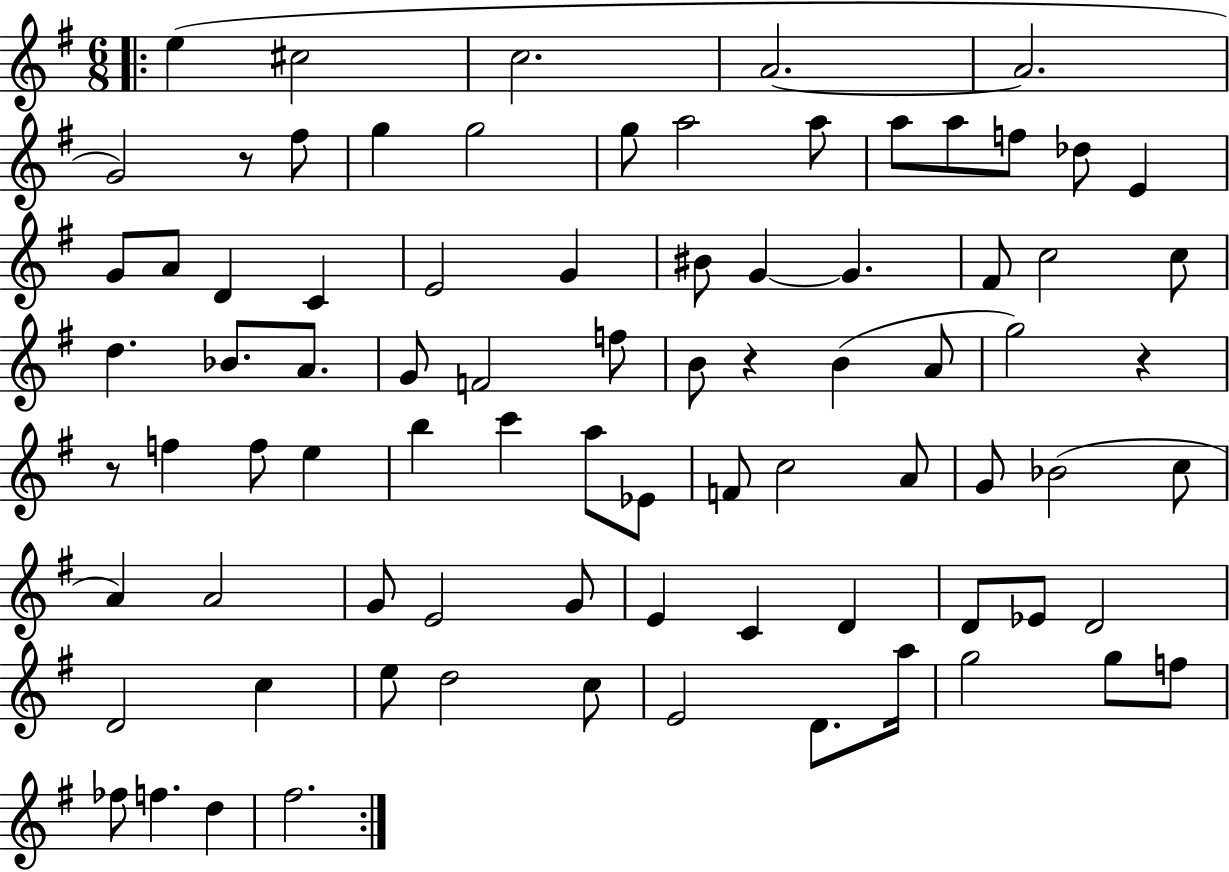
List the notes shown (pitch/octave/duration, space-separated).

E5/q C#5/h C5/h. A4/h. A4/h. G4/h R/e F#5/e G5/q G5/h G5/e A5/h A5/e A5/e A5/e F5/e Db5/e E4/q G4/e A4/e D4/q C4/q E4/h G4/q B#4/e G4/q G4/q. F#4/e C5/h C5/e D5/q. Bb4/e. A4/e. G4/e F4/h F5/e B4/e R/q B4/q A4/e G5/h R/q R/e F5/q F5/e E5/q B5/q C6/q A5/e Eb4/e F4/e C5/h A4/e G4/e Bb4/h C5/e A4/q A4/h G4/e E4/h G4/e E4/q C4/q D4/q D4/e Eb4/e D4/h D4/h C5/q E5/e D5/h C5/e E4/h D4/e. A5/s G5/h G5/e F5/e Fb5/e F5/q. D5/q F#5/h.